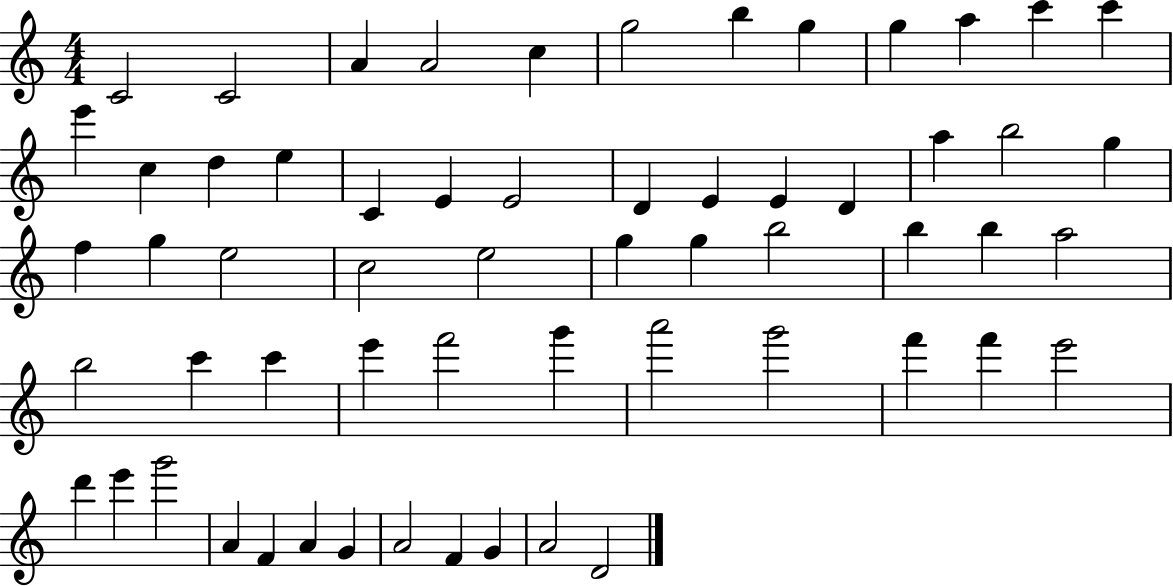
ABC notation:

X:1
T:
M:4/4
L:1/8
K:C
C4 C4 | A2 A4 c2 | g4 b2 g2 | g2 a2 c'2 c'2 |
e'2 c2 d2 e2 | C2 E2 E4 | D2 E2 E2 D2 | a2 b4 g2 |
f2 g2 e4 | c4 e4 | g2 g2 b4 | b2 b2 a4 |
b4 c'2 c'2 | e'2 f'4 g'2 | a'4 g'4 | f'2 f'2 e'4 |
d'2 e'2 g'4 | A2 F2 A2 G2 | A4 F2 G2 | A4 D4 |]